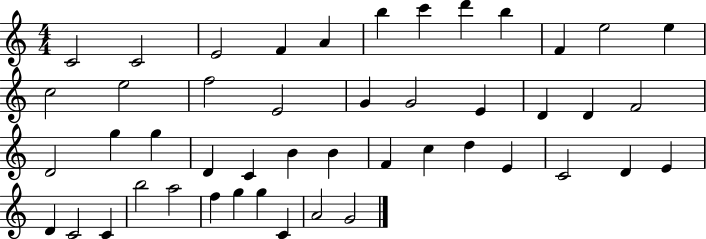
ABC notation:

X:1
T:
M:4/4
L:1/8
K:C
C4 C4 | E4 F2 A2 | b2 c'2 d'2 b2 | F2 e4 e2 |
c4 e4 | f4 E4 | G2 G4 E2 | D2 D2 F4 |
D4 g2 g2 | D2 C2 B2 B2 | F2 c2 d2 E2 | C4 D2 E2 |
D2 C4 C2 | b4 a4 | f2 g2 g2 C2 | A4 G4 |]